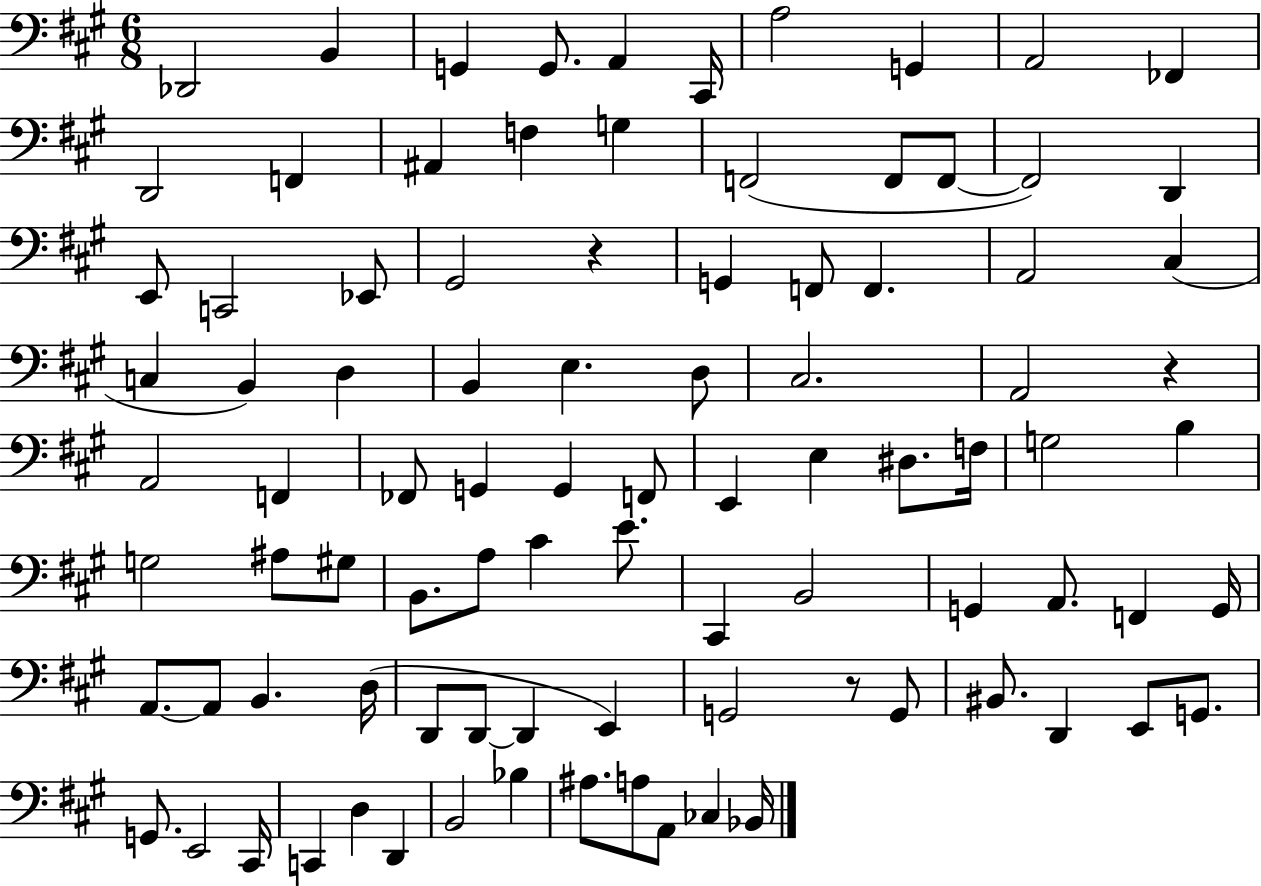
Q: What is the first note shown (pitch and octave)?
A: Db2